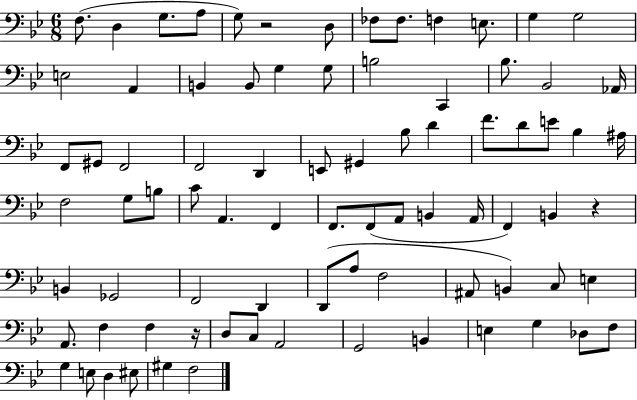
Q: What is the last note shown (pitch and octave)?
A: F3